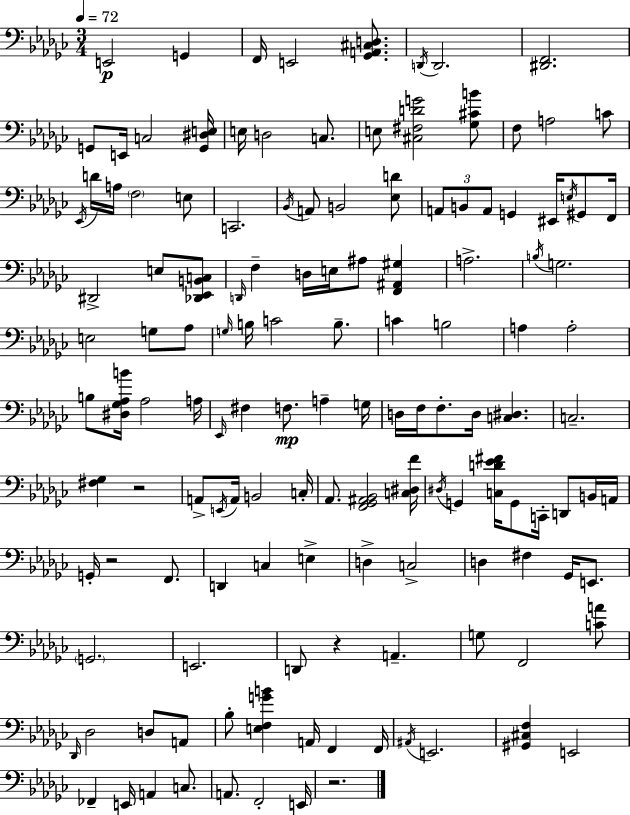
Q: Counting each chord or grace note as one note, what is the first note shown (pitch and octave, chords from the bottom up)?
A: E2